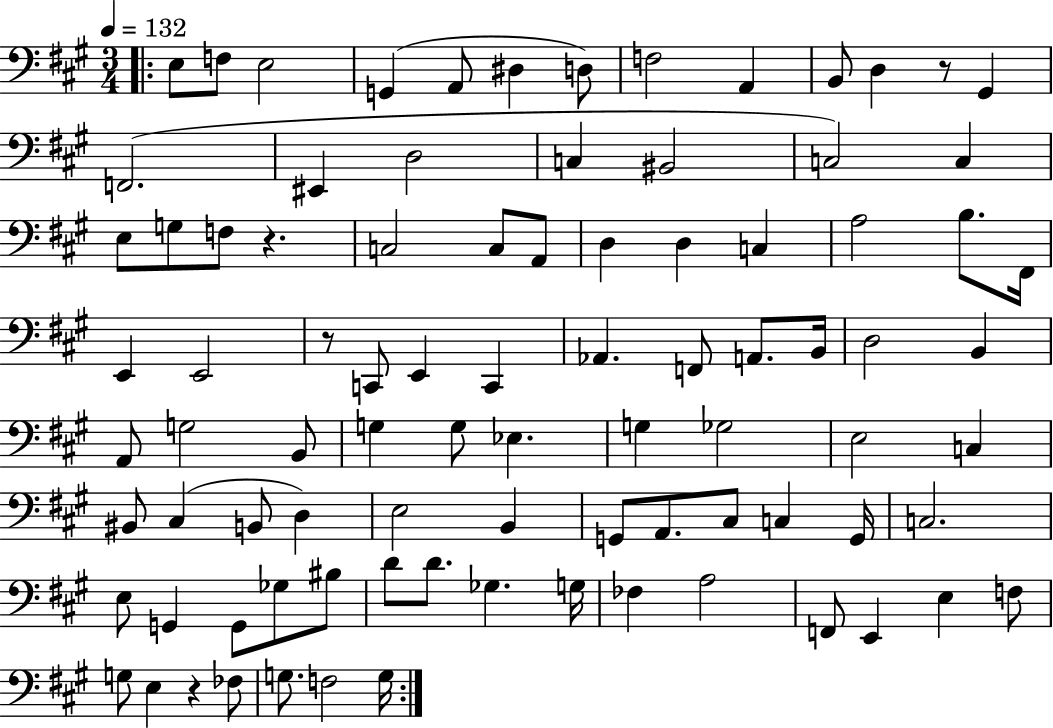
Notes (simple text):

E3/e F3/e E3/h G2/q A2/e D#3/q D3/e F3/h A2/q B2/e D3/q R/e G#2/q F2/h. E#2/q D3/h C3/q B#2/h C3/h C3/q E3/e G3/e F3/e R/q. C3/h C3/e A2/e D3/q D3/q C3/q A3/h B3/e. F#2/s E2/q E2/h R/e C2/e E2/q C2/q Ab2/q. F2/e A2/e. B2/s D3/h B2/q A2/e G3/h B2/e G3/q G3/e Eb3/q. G3/q Gb3/h E3/h C3/q B#2/e C#3/q B2/e D3/q E3/h B2/q G2/e A2/e. C#3/e C3/q G2/s C3/h. E3/e G2/q G2/e Gb3/e B#3/e D4/e D4/e. Gb3/q. G3/s Fb3/q A3/h F2/e E2/q E3/q F3/e G3/e E3/q R/q Fb3/e G3/e. F3/h G3/s